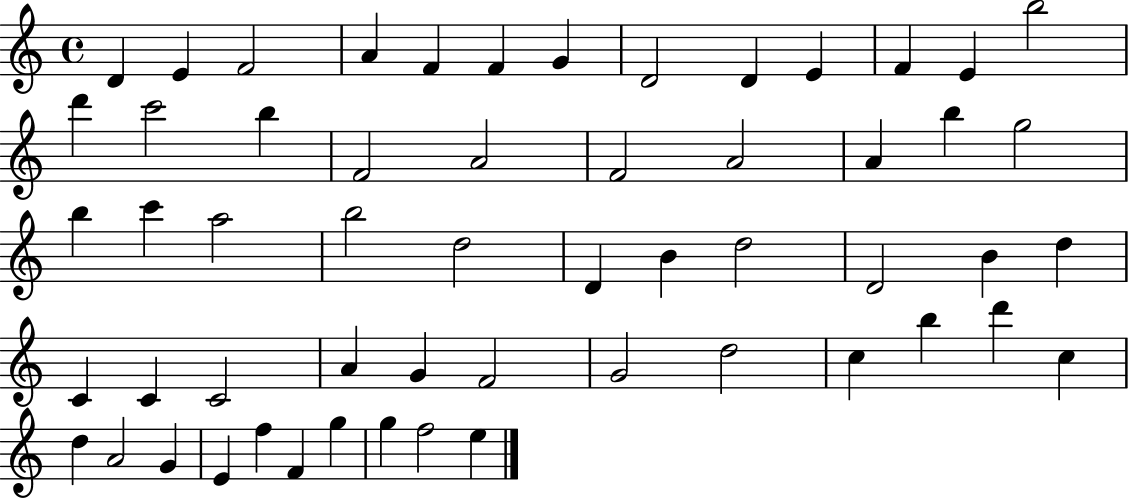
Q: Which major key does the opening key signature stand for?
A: C major